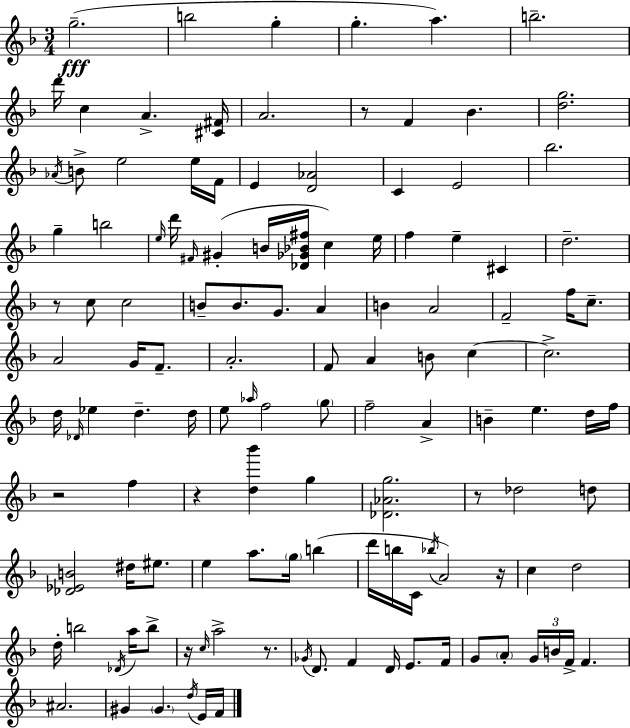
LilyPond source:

{
  \clef treble
  \numericTimeSignature
  \time 3/4
  \key d \minor
  g''2.--(\fff | b''2 g''4-. | g''4.-. a''4.) | b''2.-- | \break d'''16 c''4 a'4.-> <cis' fis'>16 | a'2. | r8 f'4 bes'4. | <d'' g''>2. | \break \acciaccatura { aes'16 } b'8-> e''2 e''16 f'16 | e'4 <d' aes'>2 | c'4 e'2 | bes''2. | \break g''4-- b''2 | \grace { e''16 } d'''16 \grace { fis'16 } gis'4-.( b'16 <des' ges' bes' fis''>16 c''4) e''16 | f''4 e''4-- cis'4 | d''2.-- | \break r8 c''8 c''2 | b'8-- b'8. g'8. a'4 | b'4 a'2 | f'2-- f''16 c''8.-- | \break a'2 g'16 f'8.-- | a'2.-. | f'8 a'4 b'8 c''4~ | c''2.-> | \break d''16 \grace { des'16 } ees''4 d''4.-- d''16 | e''8 \grace { aes''16 } f''2 \parenthesize g''8 | f''2-- a'4-> | b'4-- e''4. d''16 f''16 | \break r2 f''4 | r4 <d'' bes'''>4 g''4 | <des' aes' g''>2. | r8 des''2 d''8 | \break <des' ees' b'>2 dis''16 eis''8. | e''4 a''8. \parenthesize g''16 b''4( | d'''16 b''16 c'16 \acciaccatura { bes''16 } a'2) r16 | c''4 d''2 | \break d''16-. b''2 \acciaccatura { des'16 } a''16 b''8-> | r16 \grace { c''16 } a''2-> r8. | \acciaccatura { ges'16 } d'8. f'4 d'16 e'8. f'16 | g'8 \parenthesize a'8-. \tuplet 3/2 { g'16 b'16 f'16-> } f'4. | \break ais'2. | gis'4 \parenthesize gis'4. \acciaccatura { d''16 } e'16 f'16 | \bar "|."
}